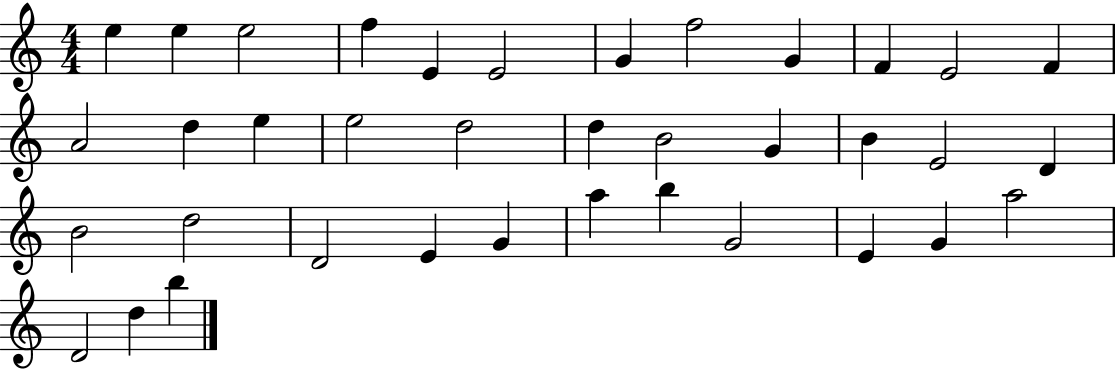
E5/q E5/q E5/h F5/q E4/q E4/h G4/q F5/h G4/q F4/q E4/h F4/q A4/h D5/q E5/q E5/h D5/h D5/q B4/h G4/q B4/q E4/h D4/q B4/h D5/h D4/h E4/q G4/q A5/q B5/q G4/h E4/q G4/q A5/h D4/h D5/q B5/q